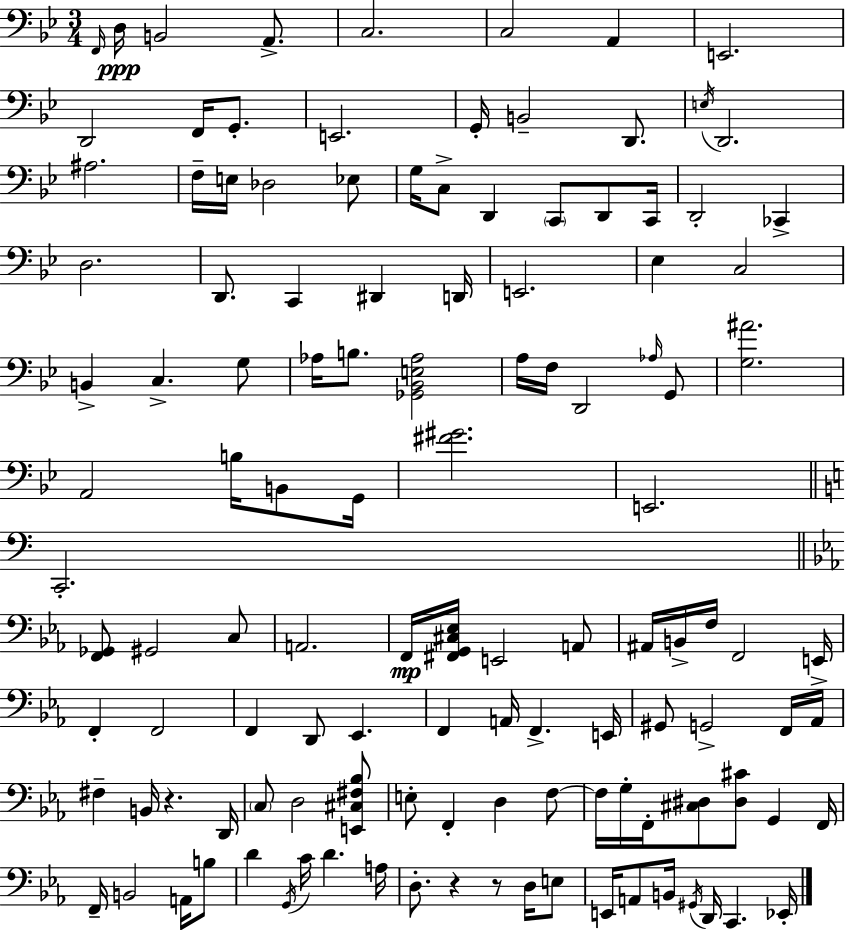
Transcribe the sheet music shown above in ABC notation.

X:1
T:
M:3/4
L:1/8
K:Gm clef=bass
{F,,/2} !ppp!D,/2 =B,,4 !accent!A,,3/2 | C,6 | C,4 A,,2 | =E,,6 |
D,,4 F,,/2 .G,,3/2 | =E,,6 | .G,,/2 !tenuto!=B,,4 D,,3/2 | {/=E,/2} D,,6 |
^A,6 | !tenuto!F,/2 =E,/2 _D,4 _E, | G,/2 !accent!C, D,,2 C,, D,, C,,/2 | .D,,4 !accent!_C,,2 |
D,6 | D,,3/2 C,,2 ^D,,2 =D,,/2 | =E,,6 | E,2 C,4 |
!accent!=B,,2 !accent!C,3 G, | _A,/2 =B,3/2 [_G,,_B,,=E,_A,]4 | A,/2 F,/2 D,,4 {_A,/2} G,, | [G,^A]6 |
A,,4 =B,/2 =B,, G,,/2 | [^F^G]6 | =E,,6 ||
K:C clef=bass
.C,,6 ||
K:Eb clef=bass
[F,,_G,,] ^G,,4 C, | =A,,6 | !mp!F,,/2 [^F,,G,,^C,E,]/2 =E,,4 =A,, | ^A,,/2 !accent!=B,,/2 F,/2 F,,4 !accent!=E,,/2 |
.F,,2 F,,4 | F,,2 D,, E,,3 | F,,2 =A,,/2 !accent!F,,3 =E,,/2 | ^G,, !accent!=G,,4 F,,/2 A,,/2 |
!tenuto!^F,2 =B,,/2 z3 D,,/2 | C, D,4 [=E,,^C,^F,B,] | .=E, .F,,2 D,2 F,- | F,/2 .G,/2 .F,,/2 [^C,^D,] [^D,^C] G,,2 F,,/2 |
!tenuto!F,,/2 =B,,4 =A,,/2 =B, | D2 {/G,,/2} C/2 D3 =A,/2 | .D,3/2 z2 z D,/2 =E, | =E,,/2 =A,, =B,,/2 {/^G,,/2} D,,/2 C,,3 ._E,,/2 |]